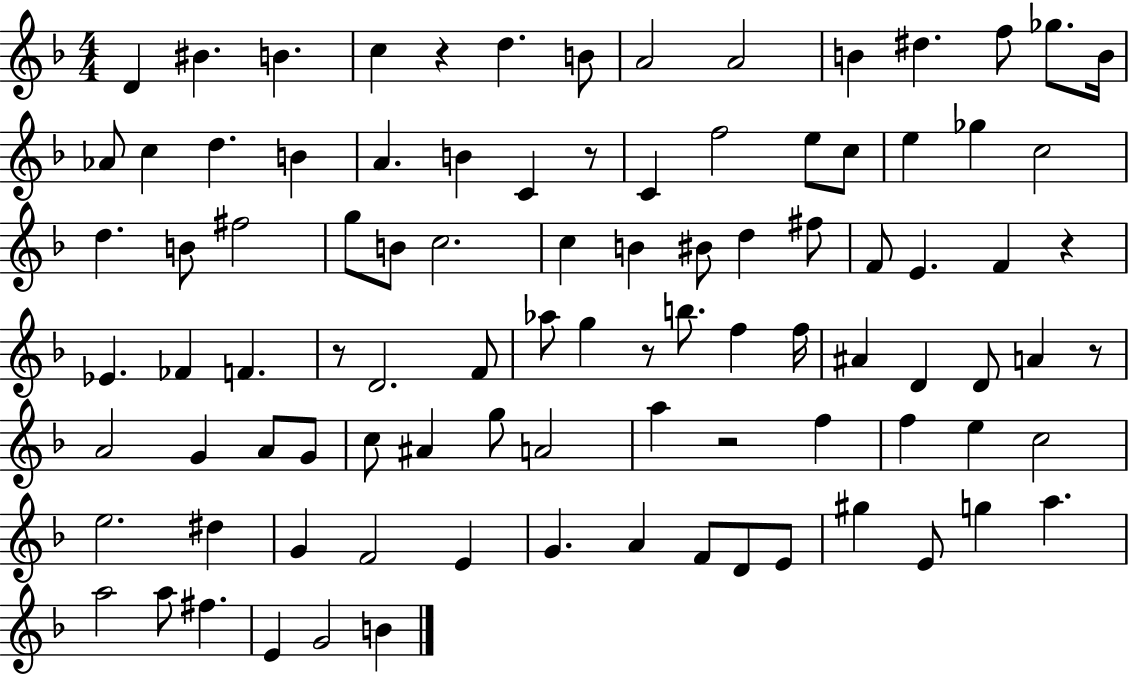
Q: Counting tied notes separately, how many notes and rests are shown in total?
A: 95